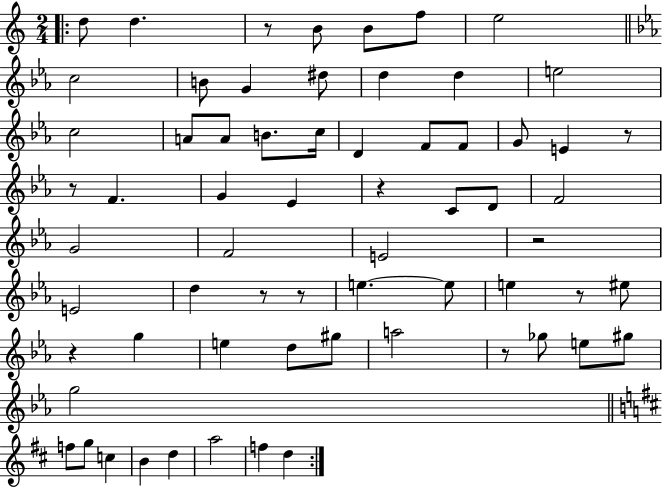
X:1
T:
M:2/4
L:1/8
K:C
|: d d3 | z B B f | e4 ||
K:Eb
c4 | =B G2 ^d | d2 d2 | =e4 |
c4 | =A =A =B3/2 c/2 | D2 F F | G =E2 z |
z F3 | G2 E2 | z2 C D | F4 |
G4 | F4 | =E4 | z4 |
=E4 | d2 z z | =e3- =e | =e2 z ^e |
z2 g2 | =e2 d ^g | =a4 | z _g =e ^g |
g4 ||
K:D
=f g =c2 | B2 d2 | a4 | =f2 d2 :|